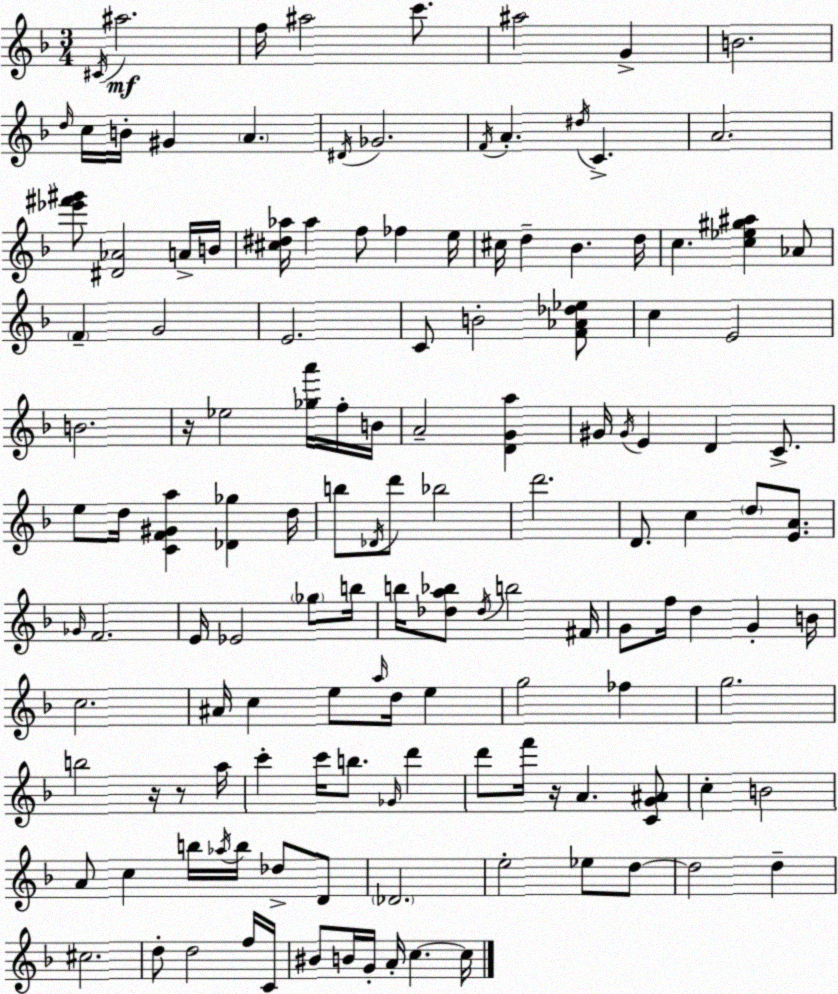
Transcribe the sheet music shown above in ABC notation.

X:1
T:
M:3/4
L:1/8
K:Dm
{/^C/2} !mf!^a6 | f/2 ^a4 c'3/2 | ^a4 !accent!G2 | =B6 |
{d/2} c/2 .=B/2 ^G2 A3 | {/^D/2} _G6 | {/F/2} .A3 {/^d/2} !accent!C3 | A6 |
[_e'^f'^g'] [^D_A]4 !accent!=A/2 =B/2 | [^c^d_a]/2 _a2 f _f2 e/2 | ^c/2 !tenuto!d2 B3 d/2 | c3 [c_e^g^a]2 _A |
!tenuto!F2 G4 | E6 | C .=B4 [F_A_d_e] | c2 E4 |
=B6 | z/2 _e4 [_ga']/2 .f/2 =B/2 | !tenuto!A4 [DGa]2 | ^G/2 {/^G/2} E2 D2 !accent!C3/2 |
e d/2 [CF^Ga]2 [_D_g]2 =d/2 | =b {/_D/2} =d' _b4 | d'6 | D3/2 c2 d [EA]3/2 |
{_G/2} F6 | E/2 _E4 _g =b/2 | =b/2 [_da_b] {/_d/2} =b4 ^F/2 | G f/2 d2 .G2 =B/2 |
c6 | ^A/2 c2 e {=a/2} d/2 e2 | g4 _f2 | g6 |
=b4 z/2 z a/2 | .c'2 c'/2 =b3/2 {_G/2} d'2 | d' f'/2 z/2 A3 [CG^A] | .c2 =B4 |
A c2 =b/2 {/_a/2} =b/2 !accent!_d =D | _D6 | .e4 _e d- | d4 !tenuto!d2 |
^c6 | .d d4 f/2 C/2 | ^B =B/2 .G/2 .A/2 c3- c/2 |]